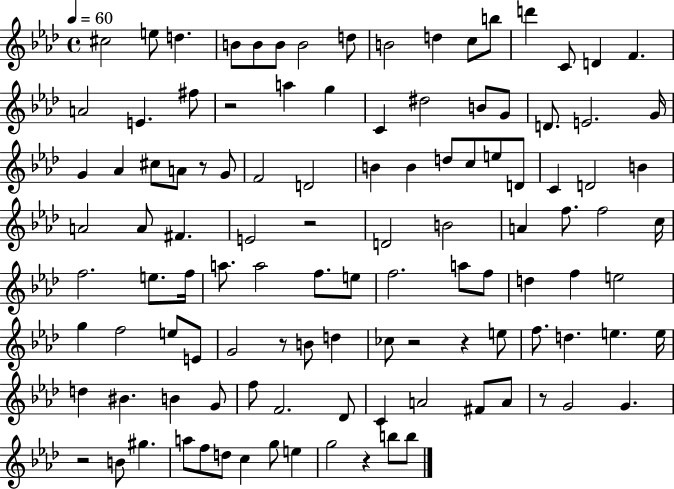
C#5/h E5/e D5/q. B4/e B4/e B4/e B4/h D5/e B4/h D5/q C5/e B5/e D6/q C4/e D4/q F4/q. A4/h E4/q. F#5/e R/h A5/q G5/q C4/q D#5/h B4/e G4/e D4/e. E4/h. G4/s G4/q Ab4/q C#5/e A4/e R/e G4/e F4/h D4/h B4/q B4/q D5/e C5/e E5/e D4/e C4/q D4/h B4/q A4/h A4/e F#4/q. E4/h R/h D4/h B4/h A4/q F5/e. F5/h C5/s F5/h. E5/e. F5/s A5/e. A5/h F5/e. E5/e F5/h. A5/e F5/e D5/q F5/q E5/h G5/q F5/h E5/e E4/e G4/h R/e B4/e D5/q Cb5/e R/h R/q E5/e F5/e. D5/q. E5/q. E5/s D5/q B#4/q. B4/q G4/e F5/e F4/h. Db4/e C4/q A4/h F#4/e A4/e R/e G4/h G4/q. R/h B4/e G#5/q. A5/e F5/e D5/e C5/q G5/e E5/q G5/h R/q B5/e B5/e